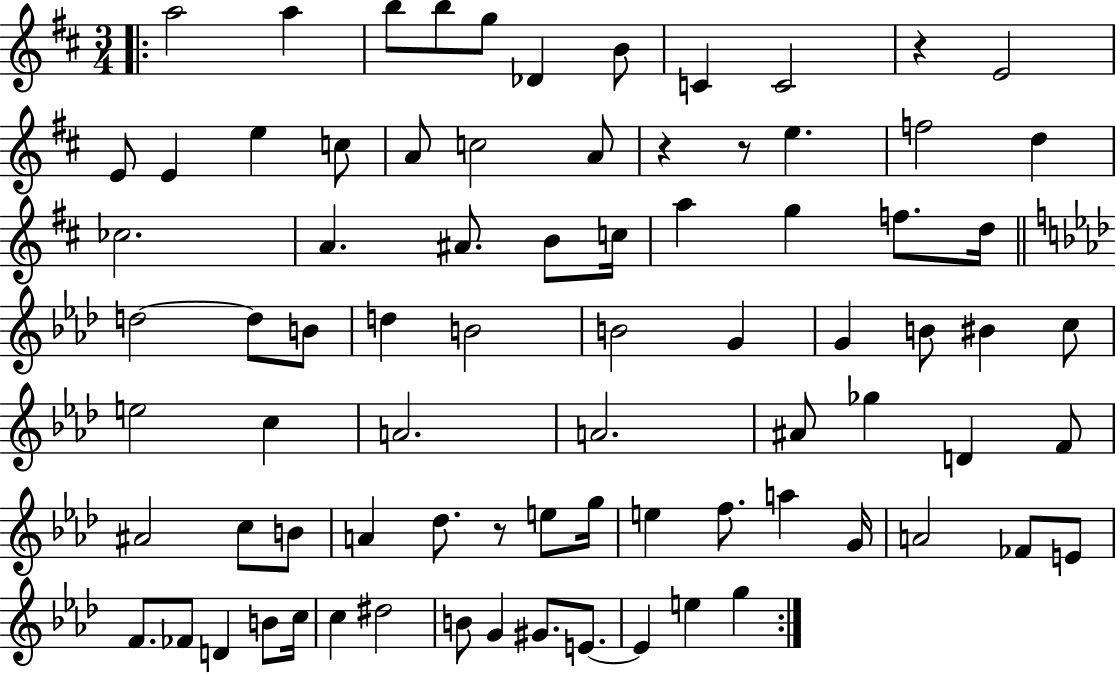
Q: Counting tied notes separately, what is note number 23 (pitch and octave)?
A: A#4